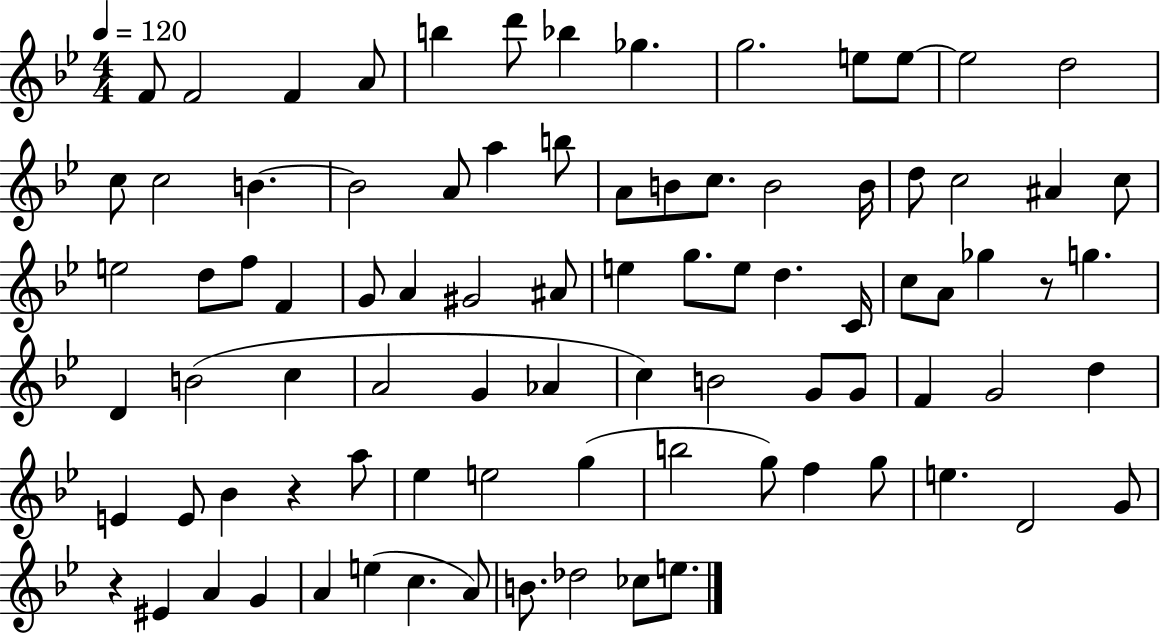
X:1
T:
M:4/4
L:1/8
Q:1/4=120
K:Bb
F F4 F2 A | =b2 d' _b2 _g3 | g6 =e =e- | =e4 d4 |
c c4 =B3- | =B4 A a2 =b | A =B c3/2 =B4 =B/2 | d c4 ^A2 c |
=e4 d f F2 | G A2 ^G4 ^A | =e2 g3/2 =e d3 C/2 | c A _g2 z =g3 |
D2 (=B4 c2 | A4 G2 _A2 | c2) =B4 G G | F2 G4 d2 |
=E2 =E B2 z2 a | e2 =e4 (g2 | =b4 g) f2 g | =e3 D4 G |
z2 ^E2 A2 G2 | A2 (=e2 c3 A) | =B3/2 _d4 _c =e3/2 |]